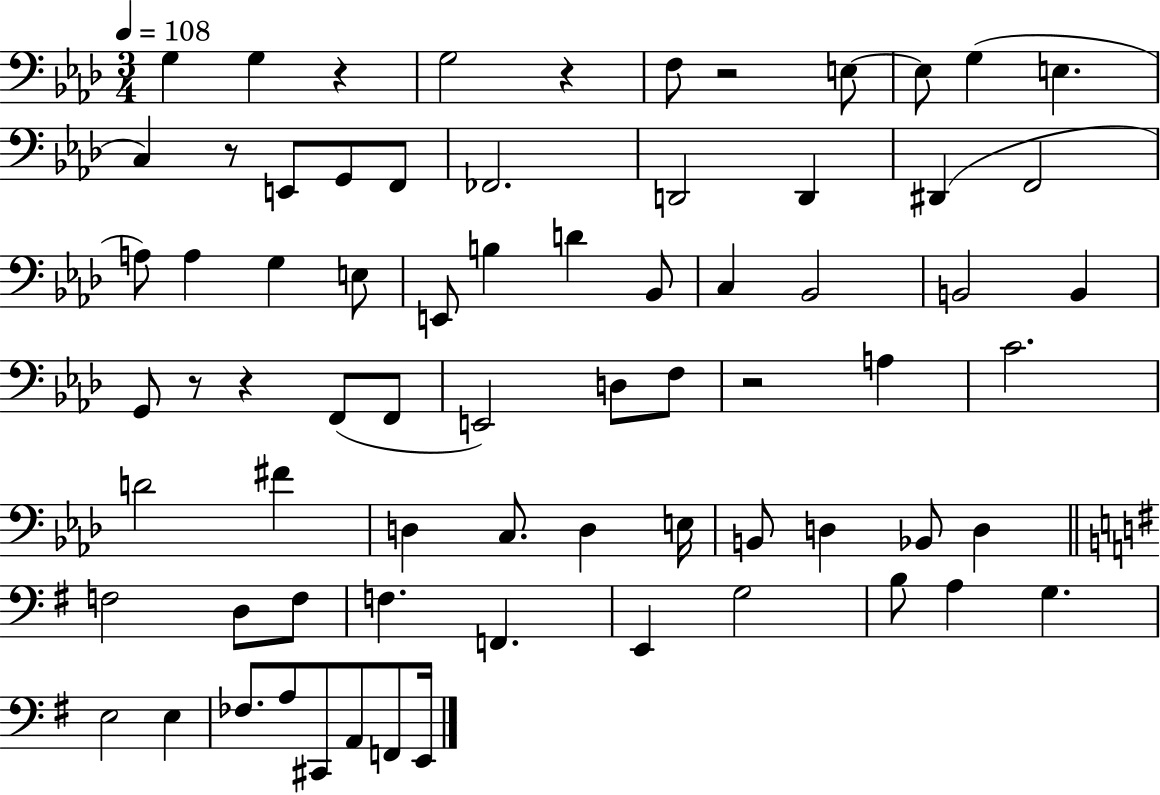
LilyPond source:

{
  \clef bass
  \numericTimeSignature
  \time 3/4
  \key aes \major
  \tempo 4 = 108
  g4 g4 r4 | g2 r4 | f8 r2 e8~ | e8 g4( e4. | \break c4) r8 e,8 g,8 f,8 | fes,2. | d,2 d,4 | dis,4( f,2 | \break a8) a4 g4 e8 | e,8 b4 d'4 bes,8 | c4 bes,2 | b,2 b,4 | \break g,8 r8 r4 f,8( f,8 | e,2) d8 f8 | r2 a4 | c'2. | \break d'2 fis'4 | d4 c8. d4 e16 | b,8 d4 bes,8 d4 | \bar "||" \break \key g \major f2 d8 f8 | f4. f,4. | e,4 g2 | b8 a4 g4. | \break e2 e4 | fes8. a8 cis,8 a,8 f,8 e,16 | \bar "|."
}